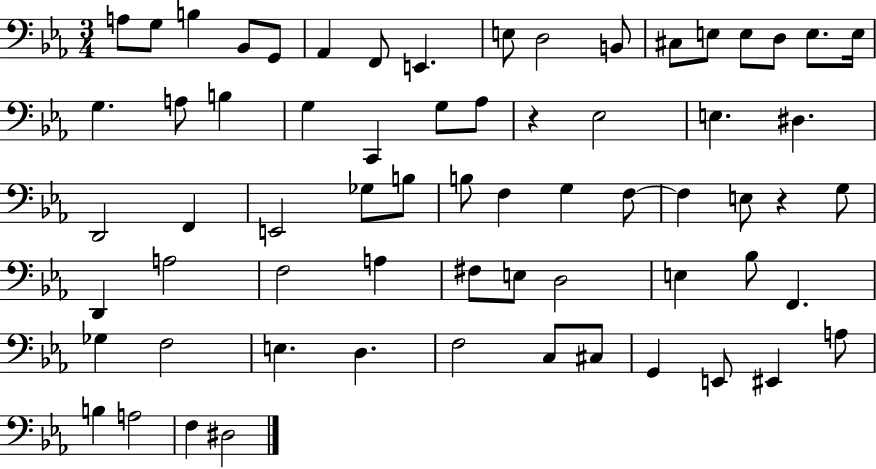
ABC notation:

X:1
T:
M:3/4
L:1/8
K:Eb clef=bass
=A, G, =B,2 _B,, G,, | A,,2 F,, =E,,3 | =E, D,4 =B,, | ^C, =E, =E, D, =E,3/2 =E,/2 |
G,3 =A, =B,2 | G,2 C,,2 G, A, | z2 E,4 | =E,3 ^D,3 |
D,,4 F,,2 | =E,,4 _G, =B, | =B, F,2 G,2 F,- | F,2 =E, z2 G, |
D,,2 =A,4 | F,4 =A,2 | ^F, =E, D,4 | =E,2 B, F,,3 |
_G,2 F,4 | =E,3 D,3 | F,4 C, ^C, | G,,2 =E,, ^E,,2 =A, |
=B,2 =A,4 | F,2 ^D,4 |]